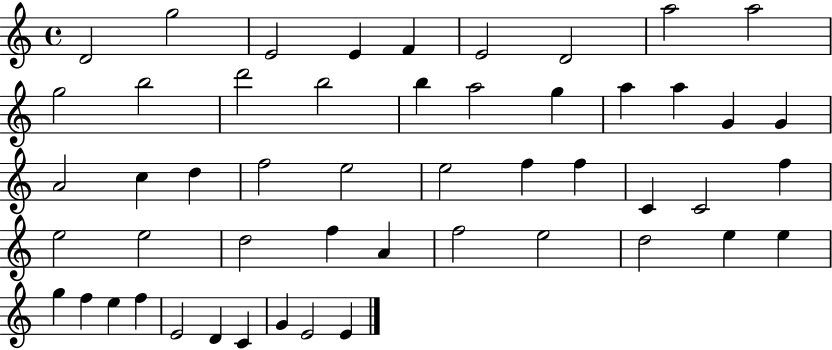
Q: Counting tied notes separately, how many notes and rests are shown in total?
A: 51